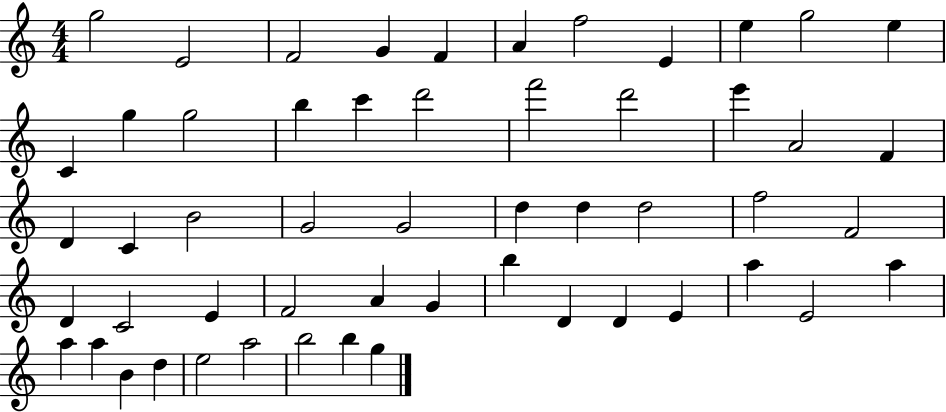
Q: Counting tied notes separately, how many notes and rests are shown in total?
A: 54